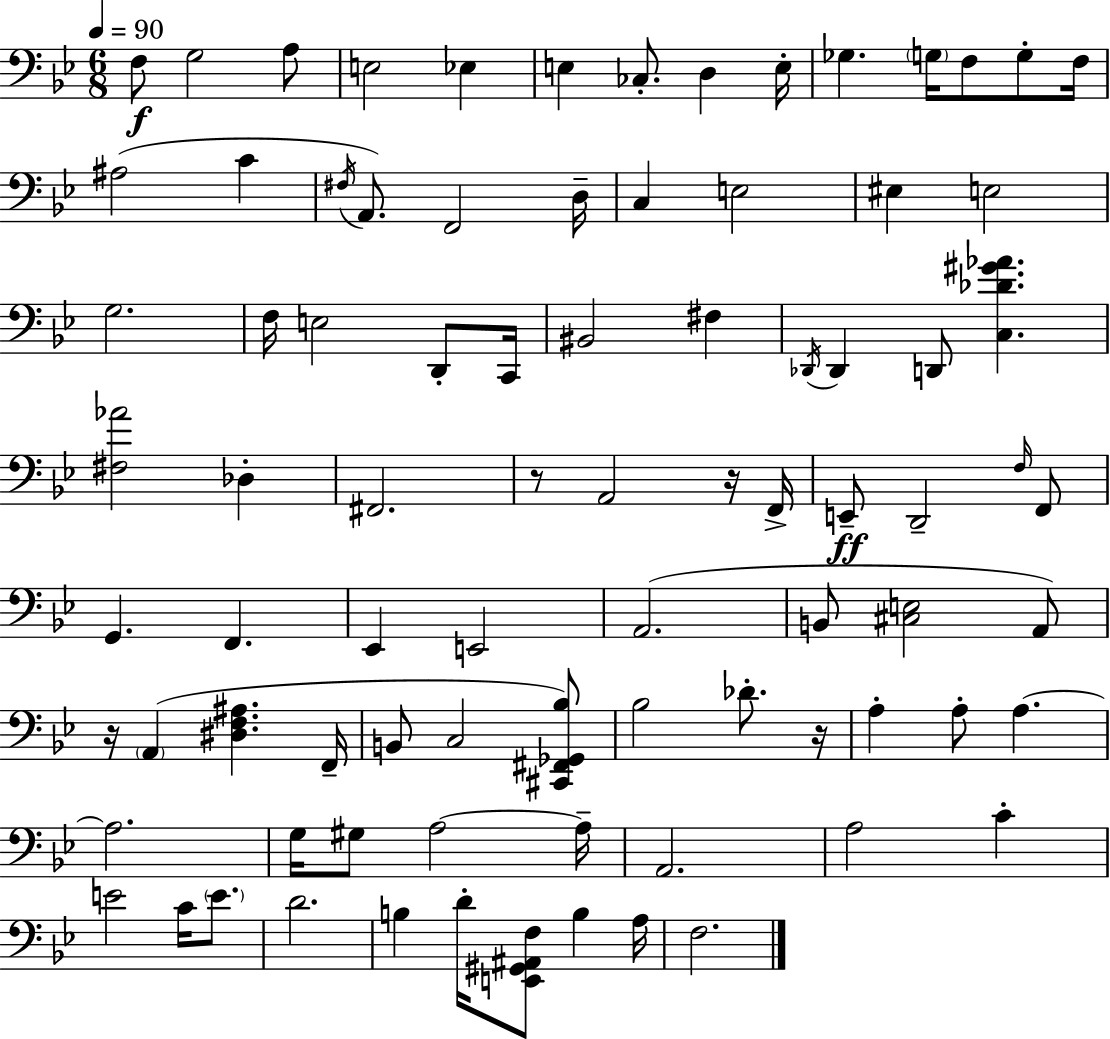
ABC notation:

X:1
T:
M:6/8
L:1/8
Q:1/4=90
K:Gm clef=bass
!f!F, G,4 A, | =E,4 _E,2 | =E,2 ._C,3/2 D,2 .=E,/2 | _G,3 =G,/2 F, .=G, F,/2 |
(^A,4 C2 | {/^F,/2} A,,3/2) =F,,4 !tenuto!D,/2 | C,2 =E,4 | ^E,2 =E,4 |
G,6 | F,/2 =E,4 .D,, C,,/2 | ^B,,4 ^F,2 | {/_D,,/2} _D,,2 =D,, [C,_D^G_A]3 |
[^F,_A]4 ._D,2 | ^F,,6 | z A,,4 z/2 !accent!F,,/2 | !ff!!tenuto!=E,, !tenuto!D,,4 {F,/2} F,, |
G,,3 F,,3 | E,,2 =E,,4 | (A,,6 | =B,, [^C,=E,]4 A,,) |
z/2 (A,,2 [^D,F,^A,]3 !tenuto!F,,/2 | =B,, C,4 [^C,,^F,,_G,,_B,]) | B,4 ._D3/2 z/2 | .A,2 .A, A,3- |
A,6 | G,/2 ^G, A,4- !tenuto!A,/2 | A,,6 | A,4 .C2 |
=E4 C/2 =E3/2 | D6 | =B,2 .D/2 [=E,,^G,,^A,,F,] =B,2 =A,/2 | F,6 |]